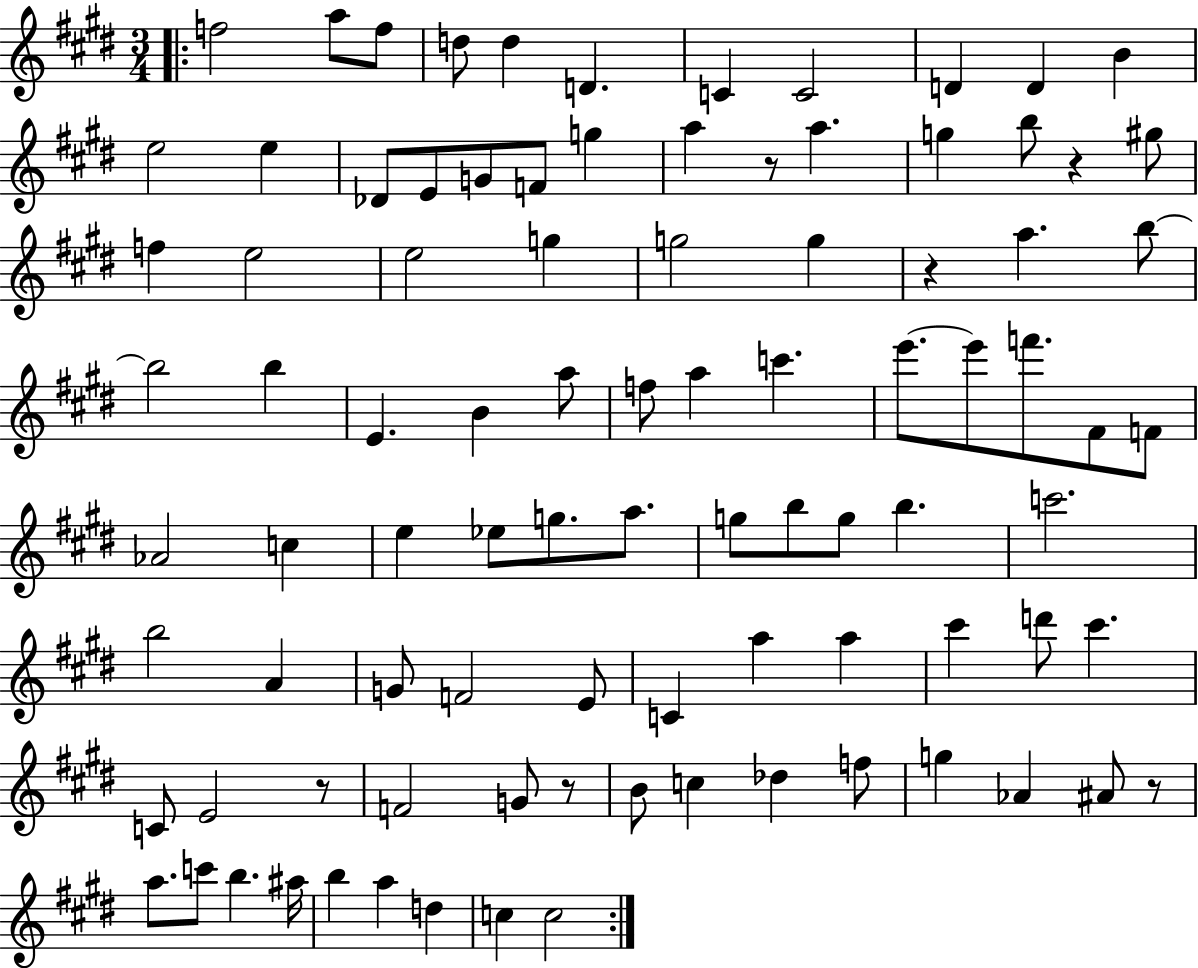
F5/h A5/e F5/e D5/e D5/q D4/q. C4/q C4/h D4/q D4/q B4/q E5/h E5/q Db4/e E4/e G4/e F4/e G5/q A5/q R/e A5/q. G5/q B5/e R/q G#5/e F5/q E5/h E5/h G5/q G5/h G5/q R/q A5/q. B5/e B5/h B5/q E4/q. B4/q A5/e F5/e A5/q C6/q. E6/e. E6/e F6/e. F#4/e F4/e Ab4/h C5/q E5/q Eb5/e G5/e. A5/e. G5/e B5/e G5/e B5/q. C6/h. B5/h A4/q G4/e F4/h E4/e C4/q A5/q A5/q C#6/q D6/e C#6/q. C4/e E4/h R/e F4/h G4/e R/e B4/e C5/q Db5/q F5/e G5/q Ab4/q A#4/e R/e A5/e. C6/e B5/q. A#5/s B5/q A5/q D5/q C5/q C5/h